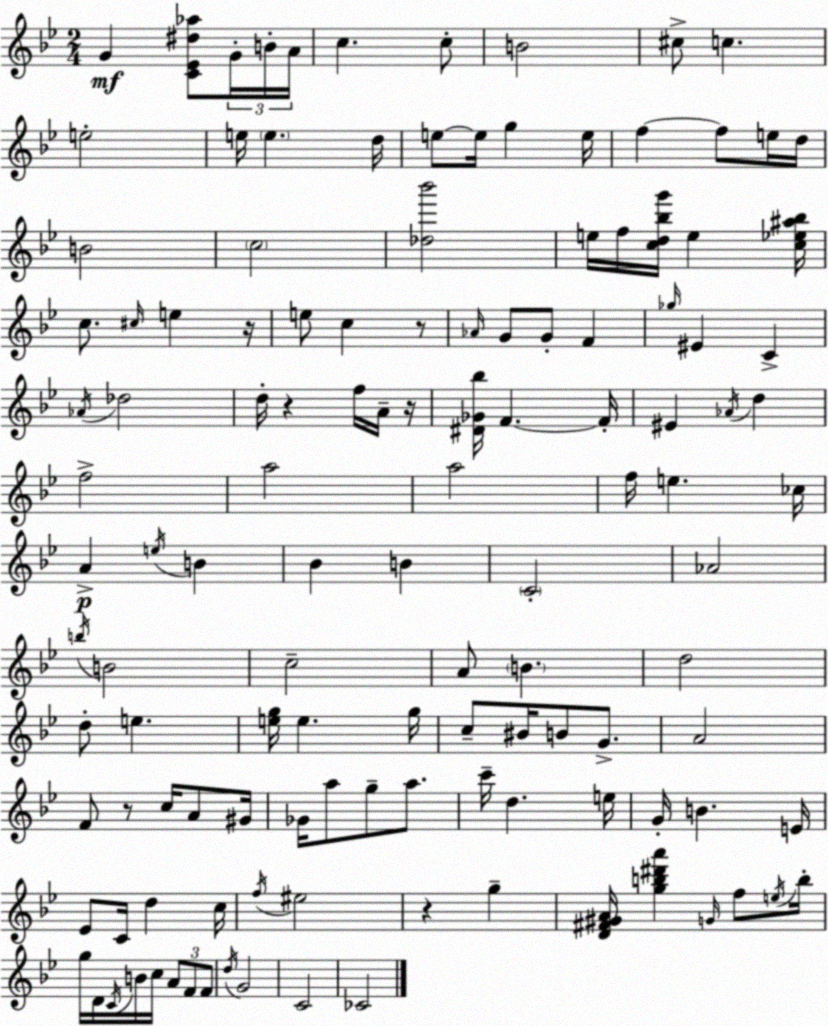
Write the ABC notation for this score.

X:1
T:
M:2/4
L:1/8
K:Gm
!mf!G2 [CE^d_a] (3.G/2 .=B/2 =A/2 | c3 .c | =B4 | !accent!^c =c3 |
.=e4 | =e/2 =e3 d/2 | =e- =e/2 g2 =e/2 | f2- f =e/2 d/2 |
=B4 | c4 | [_db']4 | =e/2 f/2 [cdbg']/2 =e2 [c_e^ab]/2 |
c3/2 {^c/2} =e2 z/2 | =e c2 z | {_A/2} G .G F2 | {_g/2} ^E2 !accent!C2 |
{/_A/2} _d4 | .d/2 z2 f/2 !tenuto!A/2 z/2 | [^D_Gb]/2 F3- .F/2 | ^E2 {/_A/2} d2 |
!accent!f4 | a4 | a4 | f/2 =e3 _c/2 |
!p!!accent!A2 {/=e/2} =B2 | B2 =B2 | .C4 | _A4 |
{/=b/2} =B4 | !tenuto!c4 | A =B3 | d4 |
.d =e3 | [=eg]/2 =e3 g/2 | !tenuto!c ^B/2 =B !accent!G3/2 | A4 |
F z c/2 A ^G/2 | _G/2 a !tenuto!=g a3/2 | !tenuto!c'/2 d3 =e/2 | .G/2 =B3 =E/2 |
E C/2 d2 c/2 | {/f/2} ^e4 | z2 !tenuto!g2 | [D^F^GA]/2 [=g=b^d'a']2 {=G/2} =f {/=e/2} .=b/2 |
g/2 D/2 {/C/2} =B/2 c/2 (3A F F | {/d/2} G4 | C4 | _C4 |]